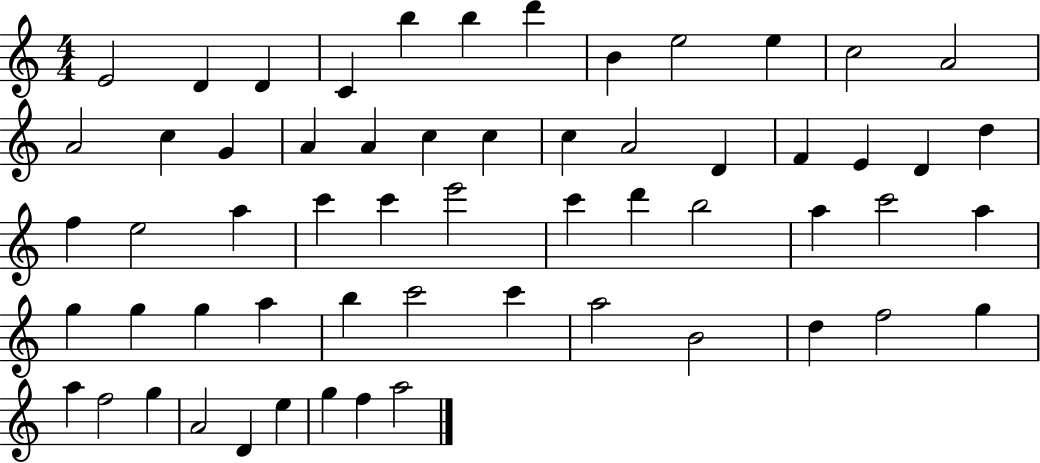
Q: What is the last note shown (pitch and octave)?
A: A5